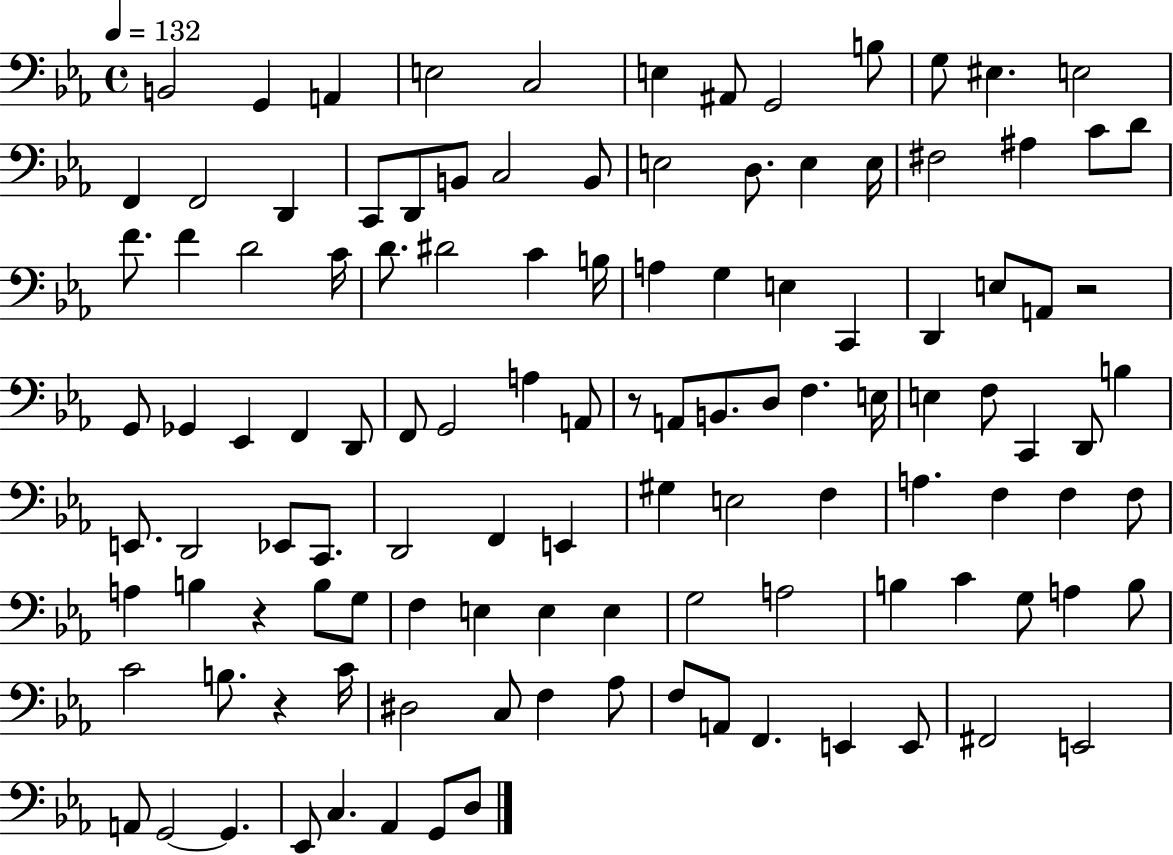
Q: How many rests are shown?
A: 4